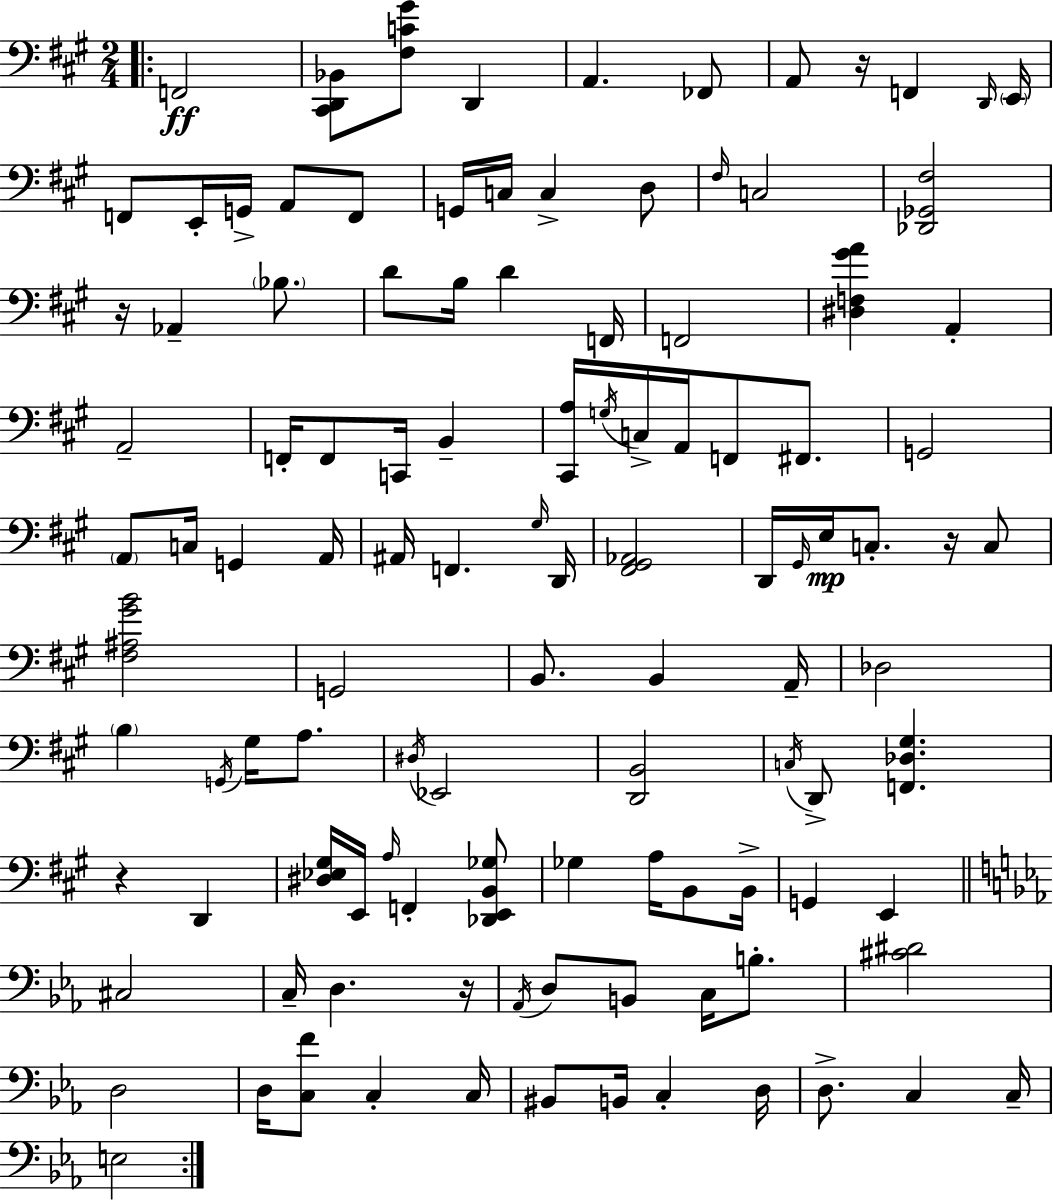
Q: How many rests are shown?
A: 5